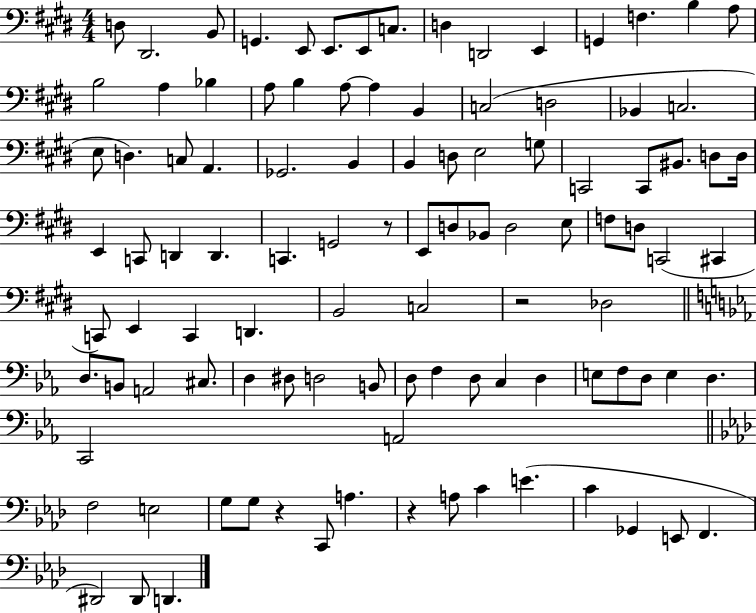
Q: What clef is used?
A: bass